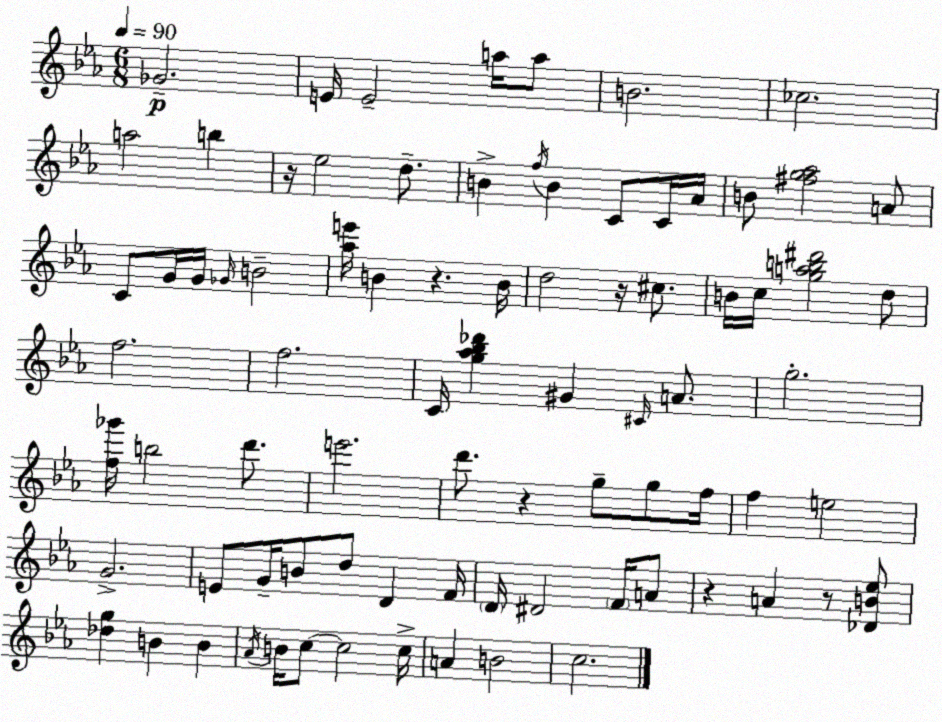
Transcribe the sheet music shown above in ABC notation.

X:1
T:
M:6/8
L:1/8
Q:1/4=90
K:Eb
!p!!tenuto!_G6 | =E/2 !tenuto!=E4 =a/2 =a | =B6 | _c6 |
=a4 =b2 | z/2 e4 !tenuto!d3/2 | !accent!=B2 {/f/2} =B2 C C/2 A/2 | =B [^fga]4 =A |
C G/2 G/2 {_G/2} !tenuto!=B4 | [a=e']/2 =B2 z3 =B/2 | d4 z/2 ^c3/2 | =B/2 c/2 [g=a=b^d']4 =d |
f6 | f6 | C/2 [gab_d']2 ^G2 {^C/2} =A3/2 | .g6 |
[f_g']/2 =b4 d'3/2 | =e'6 | d'3/2 z2 !tenuto!g g f/2 | f2 =e4 |
!accent!G6 | =E !tenuto!G/2 =B d D2 F/2 | D/2 ^D4 F/2 =A | z2 =A2 z [_D=Be] |
[_dg]2 =B2 =B2 | {/A/2} =B/2 c- c4 !accent!c/2 | =A2 =B4 | c6 |]